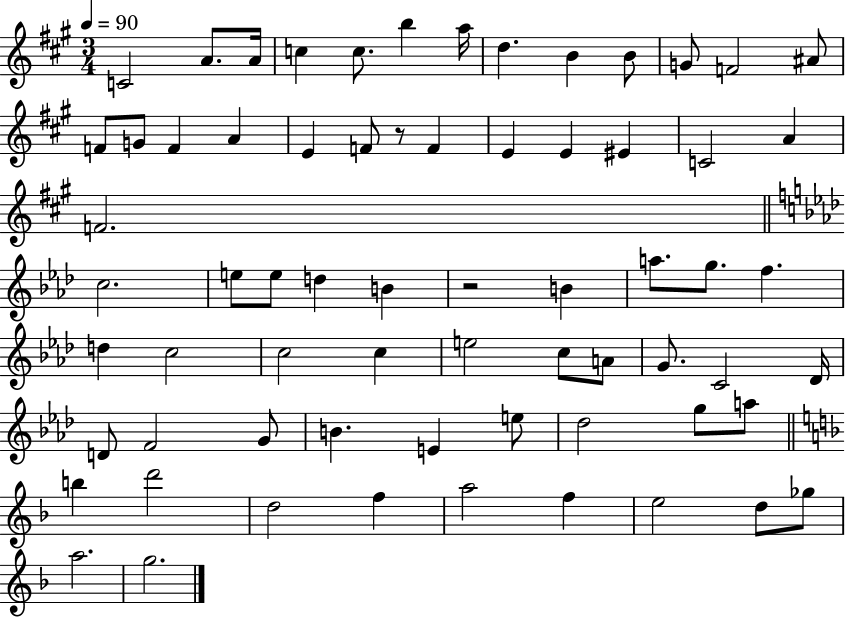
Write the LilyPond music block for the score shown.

{
  \clef treble
  \numericTimeSignature
  \time 3/4
  \key a \major
  \tempo 4 = 90
  c'2 a'8. a'16 | c''4 c''8. b''4 a''16 | d''4. b'4 b'8 | g'8 f'2 ais'8 | \break f'8 g'8 f'4 a'4 | e'4 f'8 r8 f'4 | e'4 e'4 eis'4 | c'2 a'4 | \break f'2. | \bar "||" \break \key f \minor c''2. | e''8 e''8 d''4 b'4 | r2 b'4 | a''8. g''8. f''4. | \break d''4 c''2 | c''2 c''4 | e''2 c''8 a'8 | g'8. c'2 des'16 | \break d'8 f'2 g'8 | b'4. e'4 e''8 | des''2 g''8 a''8 | \bar "||" \break \key d \minor b''4 d'''2 | d''2 f''4 | a''2 f''4 | e''2 d''8 ges''8 | \break a''2. | g''2. | \bar "|."
}